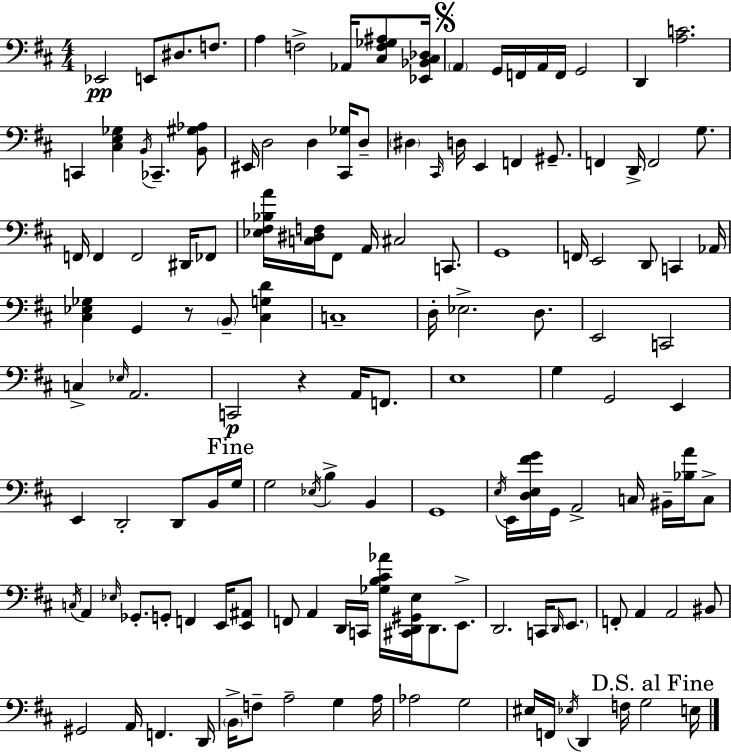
X:1
T:
M:4/4
L:1/8
K:D clef=bass
!pp!_E,,4 =E,, ^D,3/2 =F,3/2 | A,2 !accent!=F,4 _A,,/2 [C,=F,_G,^A,] [_E,,_B,,C,_D,]/2 !segno!| A,,2 G,,/2 =F,,/2 A,,/2 =F,,/2 G,,4 | D,,2 [A,=C]6 |
=C,,2 [^C,E,_G,]2 {/B,,/2} !tenuto!_C,,3 [B,,^G,_A,] | ^E,,/2 D,4 D,2 [C,,_G,]/2 !tenuto!D, | ^D,2 {C,,/2} =D,/2 E,,2 =F,,2 !tenuto!^G,,3/2 | =F,,2 !accent!D,,/2 =F,,4 G,3/2 |
=F,,/2 =F,,2 =F,,4 ^D,,/2 _F,, | [_E,F,_B,A]/2 [=C,^D,=F,]/2 ^F,, A,,/2 ^C,4 =C,,3/2 | G,,8 | =F,,/2 E,,4 D,, =C,,2 _A,,/2 |
[C,_E,_G,]2 =G,,2 z !tenuto!B,, [C,=G,D]2 | !tenuto!=C,8 | .D,/2 !accent!_E,6 D,3/2 | E,,4 =C,,4 |
!accent!=C,2 {_E,/2} A,,6 | !p!=C,,4 z2 A,,/2 =F,,3/2 | E,8 | G,2 G,,4 E,,2 |
E,,2 .D,,4 D,, B,,/2 G,/2 "^Fine"| G,4 {/_E,/2} !accent!B,2 B,,2 | G,,8 | {/E,/2} E,,/2 [D,E,FG]/2 G,,/2 !accent!A,,4 =C,/2 !tenuto!^B,,/2 [_B,A]/2 !accent!=C, |
{/=C,/2} A,,2 {_E,/2} ._G,,3/2 .=G,, =F,,2 =E,,/2 [=E,,^A,,] | =F,, A,,2 D,,/2 =C,,/2 [_G,B,^C_A]/2 [^C,,D,,^G,,E,]/2 D,,3/2 !accent!E,,3/2 | D,,6 =C,,/2 {D,,/2} E,,3/2 | .=F,, A,,2 A,,4 ^B,, |
^G,,4 A,,/2 =F,,3 D,,/2 | !accent!B,,/2 !tenuto!=F, !tenuto!A,4 G,2 A,/2 | _A,4 G,4 | ^E,/2 =F,,/2 {/_E,/2} D,,2 =F,/2 G,4 =E,/2 "^D.S. al Fine"|]